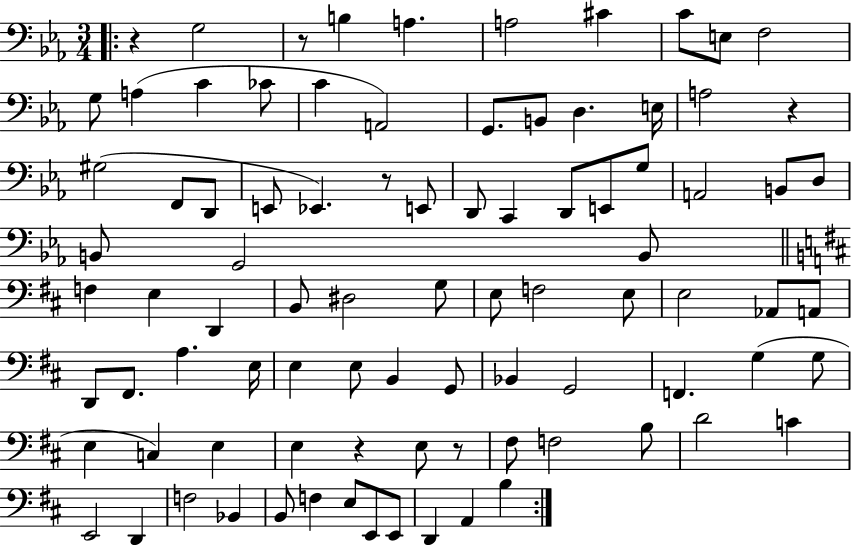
{
  \clef bass
  \numericTimeSignature
  \time 3/4
  \key ees \major
  \repeat volta 2 { \bar ".|:" r4 g2 | r8 b4 a4. | a2 cis'4 | c'8 e8 f2 | \break g8 a4( c'4 ces'8 | c'4 a,2) | g,8. b,8 d4. e16 | a2 r4 | \break gis2( f,8 d,8 | e,8 ees,4.) r8 e,8 | d,8 c,4 d,8 e,8 g8 | a,2 b,8 d8 | \break b,8 g,2 b,8 | \bar "||" \break \key b \minor f4 e4 d,4 | b,8 dis2 g8 | e8 f2 e8 | e2 aes,8 a,8 | \break d,8 fis,8. a4. e16 | e4 e8 b,4 g,8 | bes,4 g,2 | f,4. g4( g8 | \break e4 c4) e4 | e4 r4 e8 r8 | fis8 f2 b8 | d'2 c'4 | \break e,2 d,4 | f2 bes,4 | b,8 f4 e8 e,8 e,8 | d,4 a,4 b4 | \break }
}